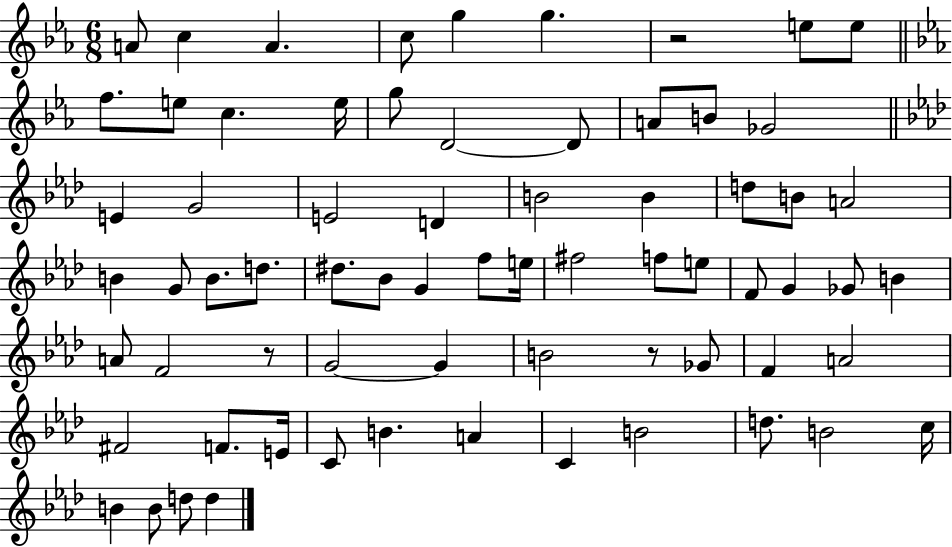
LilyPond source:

{
  \clef treble
  \numericTimeSignature
  \time 6/8
  \key ees \major
  a'8 c''4 a'4. | c''8 g''4 g''4. | r2 e''8 e''8 | \bar "||" \break \key ees \major f''8. e''8 c''4. e''16 | g''8 d'2~ d'8 | a'8 b'8 ges'2 | \bar "||" \break \key aes \major e'4 g'2 | e'2 d'4 | b'2 b'4 | d''8 b'8 a'2 | \break b'4 g'8 b'8. d''8. | dis''8. bes'8 g'4 f''8 e''16 | fis''2 f''8 e''8 | f'8 g'4 ges'8 b'4 | \break a'8 f'2 r8 | g'2~ g'4 | b'2 r8 ges'8 | f'4 a'2 | \break fis'2 f'8. e'16 | c'8 b'4. a'4 | c'4 b'2 | d''8. b'2 c''16 | \break b'4 b'8 d''8 d''4 | \bar "|."
}